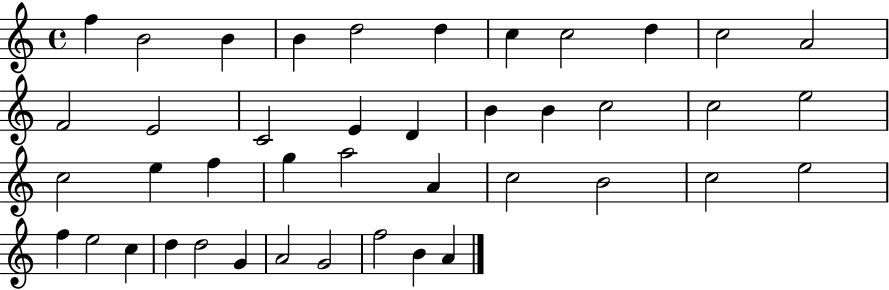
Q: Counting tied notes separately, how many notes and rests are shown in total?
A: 42